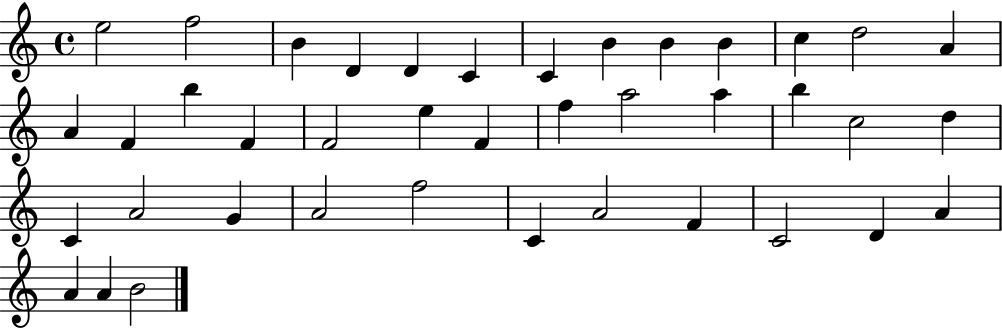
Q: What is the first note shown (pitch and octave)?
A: E5